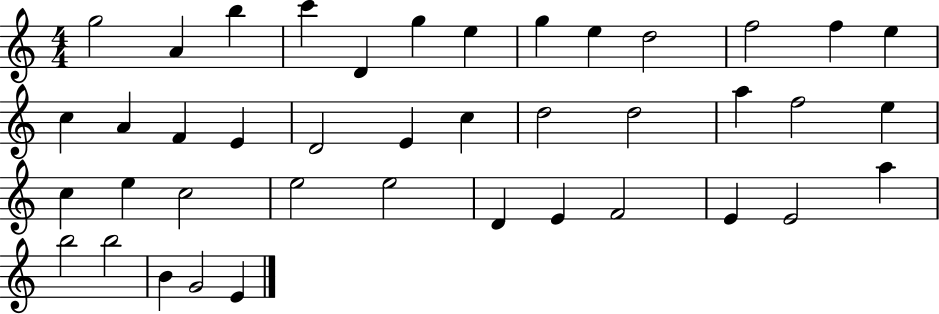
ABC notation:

X:1
T:
M:4/4
L:1/8
K:C
g4 A2 b2 | c'2 D2 g2 e2 | g2 e2 d4 | f4 f2 e2 |
c2 A2 F2 E2 | D4 E2 c2 | d4 d4 | a2 f4 e2 |
c2 e2 c4 | e4 e4 | D2 E2 F4 | E2 E4 a2 |
b4 b4 | B2 G4 E2 |]